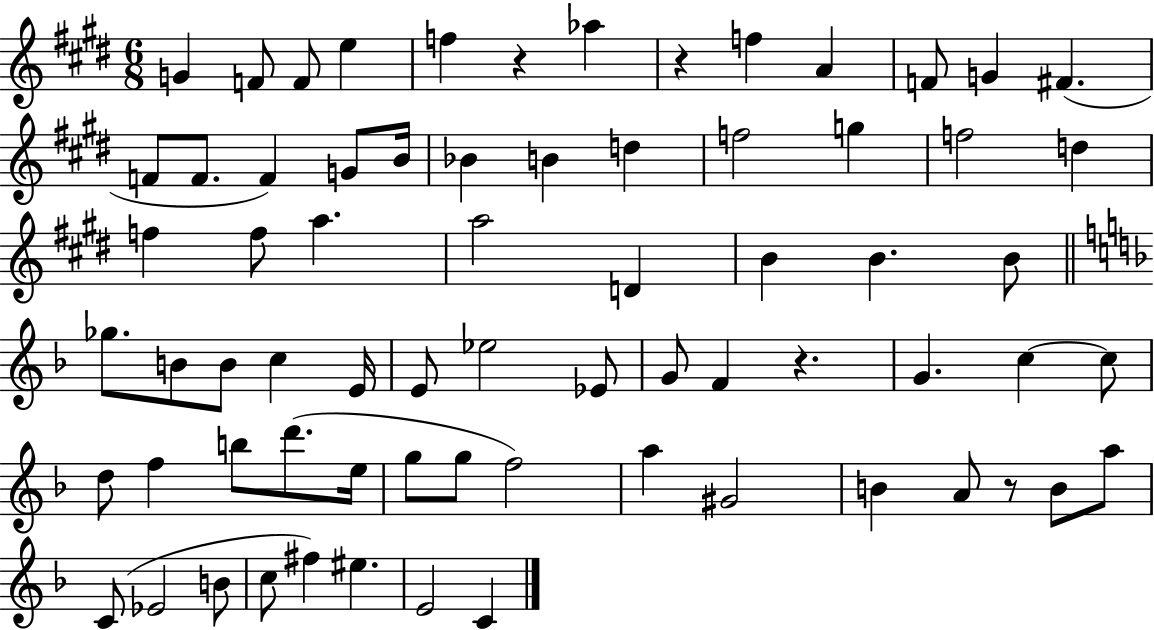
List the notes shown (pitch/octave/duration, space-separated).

G4/q F4/e F4/e E5/q F5/q R/q Ab5/q R/q F5/q A4/q F4/e G4/q F#4/q. F4/e F4/e. F4/q G4/e B4/s Bb4/q B4/q D5/q F5/h G5/q F5/h D5/q F5/q F5/e A5/q. A5/h D4/q B4/q B4/q. B4/e Gb5/e. B4/e B4/e C5/q E4/s E4/e Eb5/h Eb4/e G4/e F4/q R/q. G4/q. C5/q C5/e D5/e F5/q B5/e D6/e. E5/s G5/e G5/e F5/h A5/q G#4/h B4/q A4/e R/e B4/e A5/e C4/e Eb4/h B4/e C5/e F#5/q E#5/q. E4/h C4/q